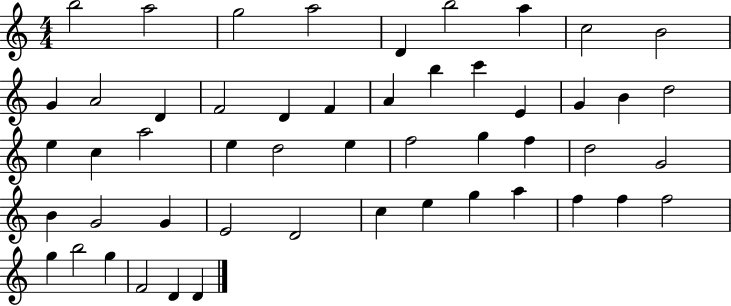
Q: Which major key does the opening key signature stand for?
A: C major